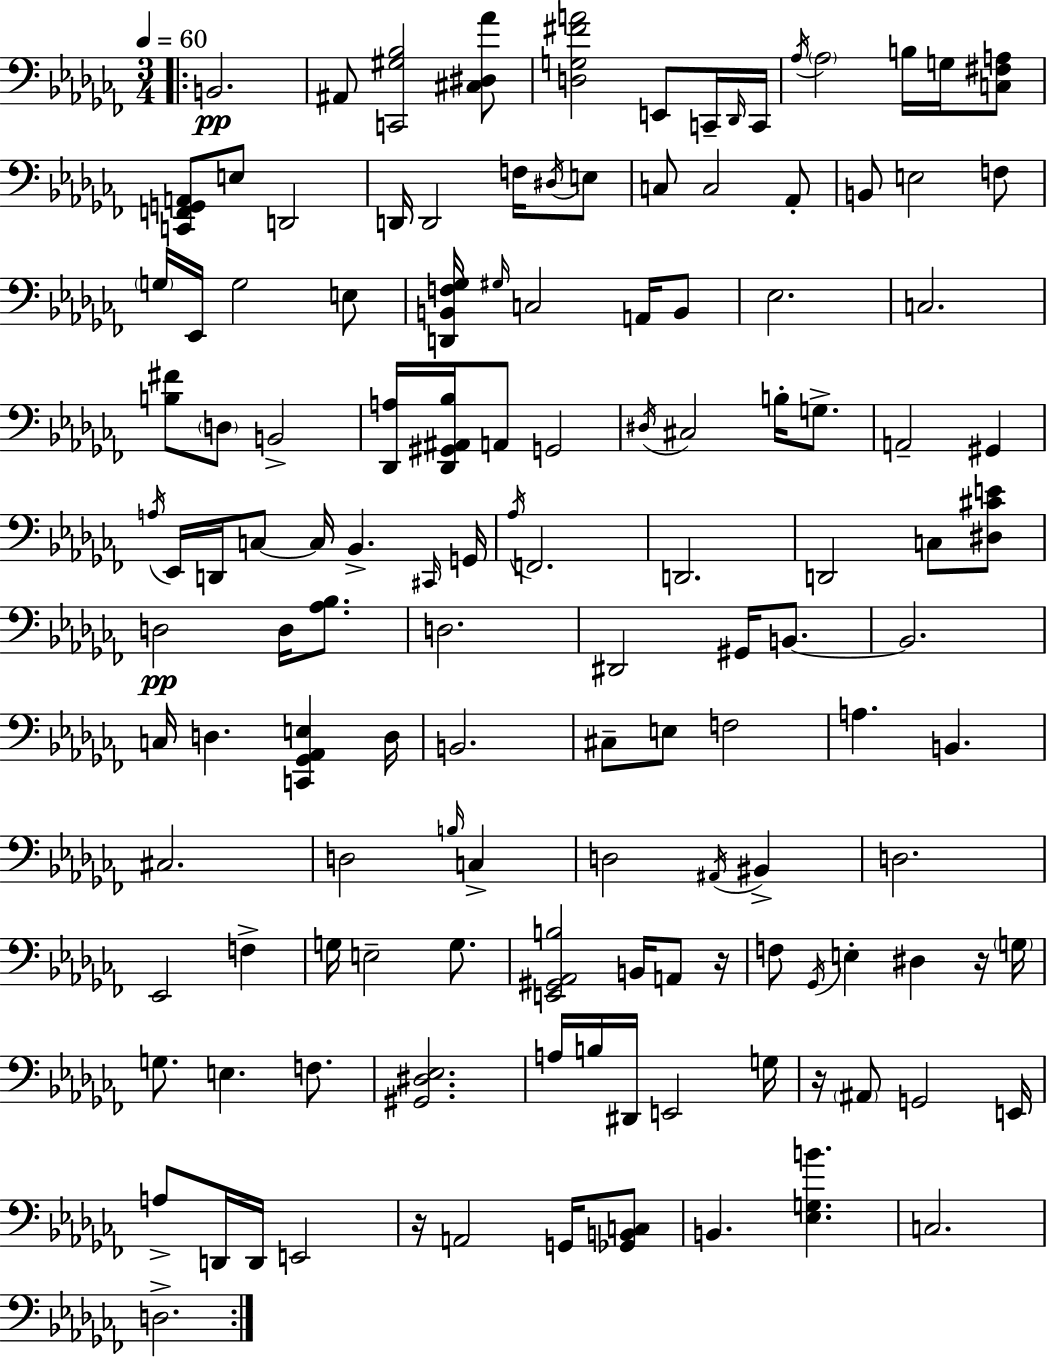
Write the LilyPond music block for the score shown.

{
  \clef bass
  \numericTimeSignature
  \time 3/4
  \key aes \minor
  \tempo 4 = 60
  \repeat volta 2 { \bar ".|:" b,2.\pp | ais,8 <c, gis bes>2 <cis dis aes'>8 | <d g fis' a'>2 e,8 c,16-- \grace { des,16 } c,16 | \acciaccatura { aes16 } \parenthesize aes2 b16 g16 <c fis a>8 | \break <c, f, g, a,>8 e8 d,2 | d,16 d,2 f16 \acciaccatura { dis16 } e8 | c8 c2 aes,8-. | b,8 e2 f8 | \break \parenthesize g16 ees,16 g2 e8 | <d, b, f ges>16 \grace { gis16 } c2 a,16 b,8 | ees2. | c2. | \break <b fis'>8 \parenthesize d8 b,2-> | <des, a>16 <des, gis, ais, bes>16 a,8 g,2 | \acciaccatura { dis16 } cis2 b16-. g8.-> | a,2-- gis,4 | \break \acciaccatura { a16 } ees,16 d,16 c8~ c16 bes,4.-> \grace { cis,16 } g,16 | \acciaccatura { aes16 } f,2. | d,2. | d,2 c8 <dis cis' e'>8 | \break d2\pp d16 <aes bes>8. | d2. | dis,2 gis,16 b,8.~ | b,2. | \break c16 d4. <c, ges, aes, e>4 d16 | b,2. | cis8-- e8 f2 | a4. b,4. | \break cis2. | d2 \grace { b16 } c4-> | d2 \acciaccatura { ais,16 } bis,4-> | d2. | \break ees,2 f4-> | g16 e2-- g8. | <e, gis, aes, b>2 b,16 a,8 r16 | f8 \acciaccatura { ges,16 } e4-. dis4 r16 \parenthesize g16 | \break g8. e4. f8. | <gis, dis ees>2. | a16 b16 dis,16 e,2 g16 | r16 \parenthesize ais,8 g,2 e,16 | \break a8-> d,16 d,16 e,2 | r16 a,2 g,16 <ges, b, c>8 | b,4. <ees g b'>4. | c2. | \break d2.-> | }
}